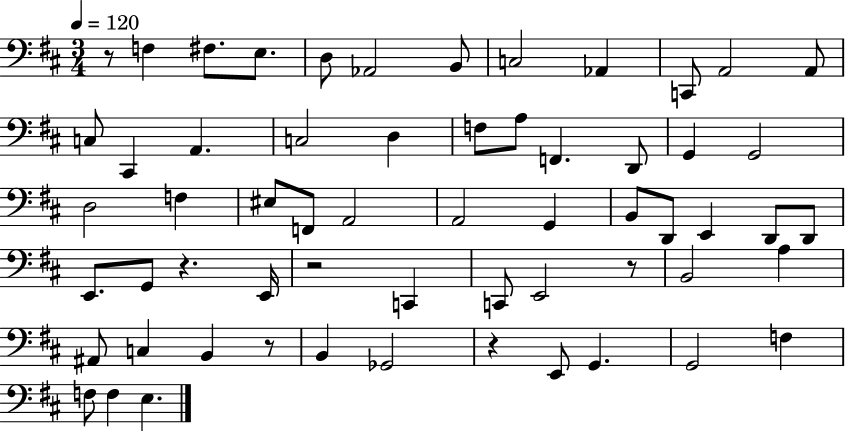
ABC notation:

X:1
T:
M:3/4
L:1/8
Q:1/4=120
K:D clef=bass
z =F,2 ^F,3/2 E,3/2 | D, _A,,4 B,, | =C,4 _A,,2 | =C,, A,,4 A,, |
=C, ^C,,2 A,,3 | =C,4 D,2 | =F, A, =F,,3 D,, | G,,2 G,,4 |
D,4 =F,2 | ^E, =F,, A,,4 | A,,4 G,,2 | B,, D,, E,,2 D,, D,, |
E,,3/2 G,, z3 E,,/2 | z4 =C,,2 | =C,, E,,4 z | B,,4 A,2 |
^A,, =C,2 B,,2 z | B,,2 _G,,4 | z2 E,, G,,3 | G,,4 =F,2 |
=F, =F,2 E,3 |]